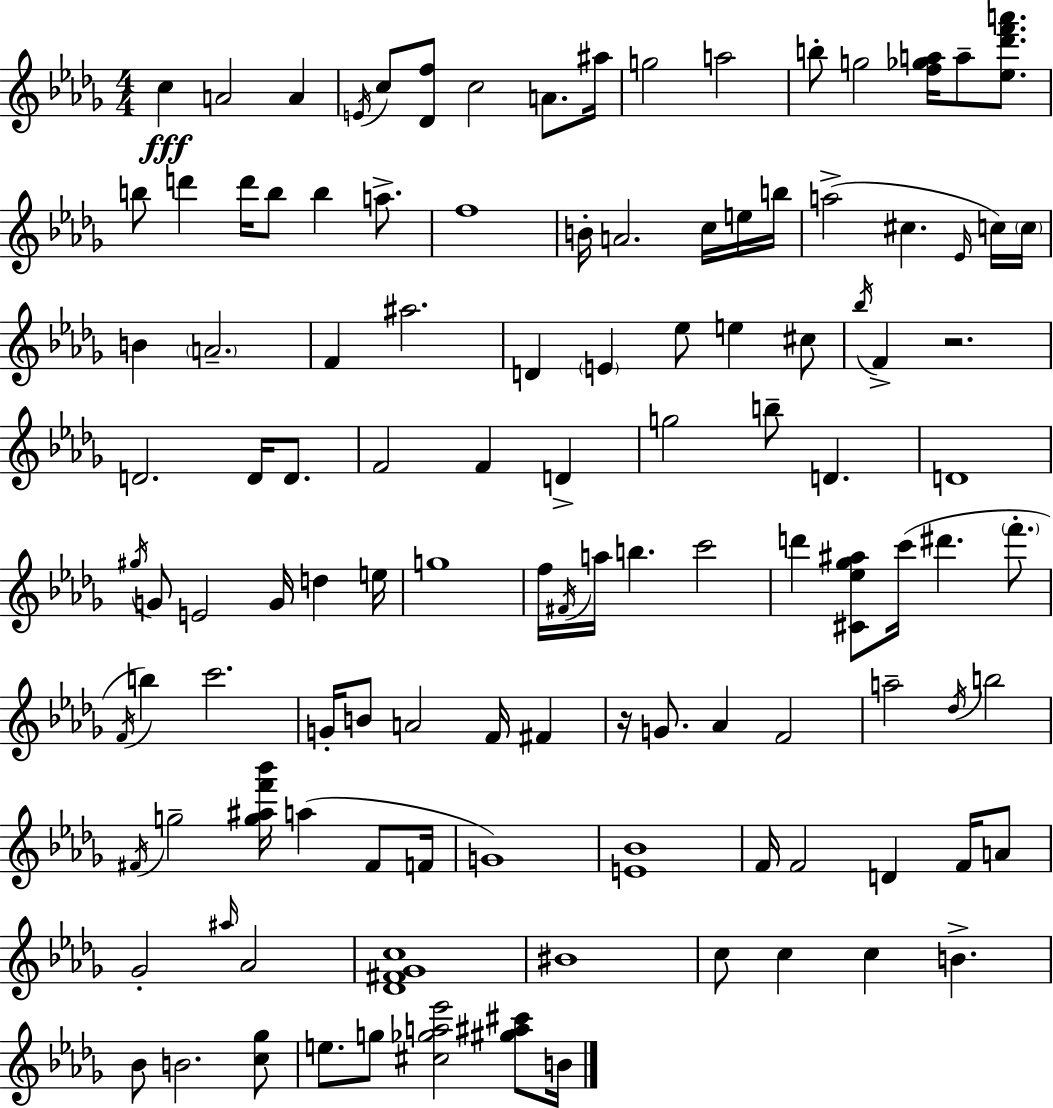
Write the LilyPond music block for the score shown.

{
  \clef treble
  \numericTimeSignature
  \time 4/4
  \key bes \minor
  c''4\fff a'2 a'4 | \acciaccatura { e'16 } c''8 <des' f''>8 c''2 a'8. ais''16 | g''2 a''2 | b''8-. g''2 <f'' ges'' a''>16 a''8-- <ees'' des''' f''' a'''>8. | \break b''8 d'''4 d'''16 b''8 b''4 a''8.-> | f''1 | b'16-. a'2. c''16 e''16 b''16 | a''2->( cis''4. \grace { ees'16 }) c''16 \parenthesize c''16 | \break b'4 \parenthesize a'2.-- | f'4 ais''2. | d'4 \parenthesize e'4 ees''8 e''4 cis''8 | \acciaccatura { bes''16 } f'4-> r2. | \break d'2. d'16 d'8. | f'2 f'4 d'4-> | g''2 b''8-- d'4. | d'1 | \break \acciaccatura { gis''16 } g'8 e'2 g'16 d''4 e''16 | g''1 | f''16 \acciaccatura { fis'16 } a''16 b''4. c'''2 | d'''4 <cis' ees'' ges'' ais''>8 c'''16( dis'''4. \parenthesize f'''8.-. | \break \acciaccatura { f'16 } b''4) c'''2. | g'16-. b'8 a'2 f'16 fis'4 | r16 g'8. aes'4 f'2 | a''2-- \acciaccatura { des''16 } b''2 | \break \acciaccatura { fis'16 } g''2-- <g'' ais'' f''' bes'''>16 a''4( fis'8 f'16 | g'1) | <e' bes'>1 | f'16 f'2 d'4 f'16 a'8 | \break ges'2-. \grace { ais''16 } aes'2 | <des' fis' ges' c''>1 | bis'1 | c''8 c''4 c''4 b'4.-> | \break bes'8 b'2. <c'' ges''>8 | e''8. g''8 <cis'' ges'' a'' ees'''>2 <gis'' ais'' cis'''>8 b'16 | \bar "|."
}